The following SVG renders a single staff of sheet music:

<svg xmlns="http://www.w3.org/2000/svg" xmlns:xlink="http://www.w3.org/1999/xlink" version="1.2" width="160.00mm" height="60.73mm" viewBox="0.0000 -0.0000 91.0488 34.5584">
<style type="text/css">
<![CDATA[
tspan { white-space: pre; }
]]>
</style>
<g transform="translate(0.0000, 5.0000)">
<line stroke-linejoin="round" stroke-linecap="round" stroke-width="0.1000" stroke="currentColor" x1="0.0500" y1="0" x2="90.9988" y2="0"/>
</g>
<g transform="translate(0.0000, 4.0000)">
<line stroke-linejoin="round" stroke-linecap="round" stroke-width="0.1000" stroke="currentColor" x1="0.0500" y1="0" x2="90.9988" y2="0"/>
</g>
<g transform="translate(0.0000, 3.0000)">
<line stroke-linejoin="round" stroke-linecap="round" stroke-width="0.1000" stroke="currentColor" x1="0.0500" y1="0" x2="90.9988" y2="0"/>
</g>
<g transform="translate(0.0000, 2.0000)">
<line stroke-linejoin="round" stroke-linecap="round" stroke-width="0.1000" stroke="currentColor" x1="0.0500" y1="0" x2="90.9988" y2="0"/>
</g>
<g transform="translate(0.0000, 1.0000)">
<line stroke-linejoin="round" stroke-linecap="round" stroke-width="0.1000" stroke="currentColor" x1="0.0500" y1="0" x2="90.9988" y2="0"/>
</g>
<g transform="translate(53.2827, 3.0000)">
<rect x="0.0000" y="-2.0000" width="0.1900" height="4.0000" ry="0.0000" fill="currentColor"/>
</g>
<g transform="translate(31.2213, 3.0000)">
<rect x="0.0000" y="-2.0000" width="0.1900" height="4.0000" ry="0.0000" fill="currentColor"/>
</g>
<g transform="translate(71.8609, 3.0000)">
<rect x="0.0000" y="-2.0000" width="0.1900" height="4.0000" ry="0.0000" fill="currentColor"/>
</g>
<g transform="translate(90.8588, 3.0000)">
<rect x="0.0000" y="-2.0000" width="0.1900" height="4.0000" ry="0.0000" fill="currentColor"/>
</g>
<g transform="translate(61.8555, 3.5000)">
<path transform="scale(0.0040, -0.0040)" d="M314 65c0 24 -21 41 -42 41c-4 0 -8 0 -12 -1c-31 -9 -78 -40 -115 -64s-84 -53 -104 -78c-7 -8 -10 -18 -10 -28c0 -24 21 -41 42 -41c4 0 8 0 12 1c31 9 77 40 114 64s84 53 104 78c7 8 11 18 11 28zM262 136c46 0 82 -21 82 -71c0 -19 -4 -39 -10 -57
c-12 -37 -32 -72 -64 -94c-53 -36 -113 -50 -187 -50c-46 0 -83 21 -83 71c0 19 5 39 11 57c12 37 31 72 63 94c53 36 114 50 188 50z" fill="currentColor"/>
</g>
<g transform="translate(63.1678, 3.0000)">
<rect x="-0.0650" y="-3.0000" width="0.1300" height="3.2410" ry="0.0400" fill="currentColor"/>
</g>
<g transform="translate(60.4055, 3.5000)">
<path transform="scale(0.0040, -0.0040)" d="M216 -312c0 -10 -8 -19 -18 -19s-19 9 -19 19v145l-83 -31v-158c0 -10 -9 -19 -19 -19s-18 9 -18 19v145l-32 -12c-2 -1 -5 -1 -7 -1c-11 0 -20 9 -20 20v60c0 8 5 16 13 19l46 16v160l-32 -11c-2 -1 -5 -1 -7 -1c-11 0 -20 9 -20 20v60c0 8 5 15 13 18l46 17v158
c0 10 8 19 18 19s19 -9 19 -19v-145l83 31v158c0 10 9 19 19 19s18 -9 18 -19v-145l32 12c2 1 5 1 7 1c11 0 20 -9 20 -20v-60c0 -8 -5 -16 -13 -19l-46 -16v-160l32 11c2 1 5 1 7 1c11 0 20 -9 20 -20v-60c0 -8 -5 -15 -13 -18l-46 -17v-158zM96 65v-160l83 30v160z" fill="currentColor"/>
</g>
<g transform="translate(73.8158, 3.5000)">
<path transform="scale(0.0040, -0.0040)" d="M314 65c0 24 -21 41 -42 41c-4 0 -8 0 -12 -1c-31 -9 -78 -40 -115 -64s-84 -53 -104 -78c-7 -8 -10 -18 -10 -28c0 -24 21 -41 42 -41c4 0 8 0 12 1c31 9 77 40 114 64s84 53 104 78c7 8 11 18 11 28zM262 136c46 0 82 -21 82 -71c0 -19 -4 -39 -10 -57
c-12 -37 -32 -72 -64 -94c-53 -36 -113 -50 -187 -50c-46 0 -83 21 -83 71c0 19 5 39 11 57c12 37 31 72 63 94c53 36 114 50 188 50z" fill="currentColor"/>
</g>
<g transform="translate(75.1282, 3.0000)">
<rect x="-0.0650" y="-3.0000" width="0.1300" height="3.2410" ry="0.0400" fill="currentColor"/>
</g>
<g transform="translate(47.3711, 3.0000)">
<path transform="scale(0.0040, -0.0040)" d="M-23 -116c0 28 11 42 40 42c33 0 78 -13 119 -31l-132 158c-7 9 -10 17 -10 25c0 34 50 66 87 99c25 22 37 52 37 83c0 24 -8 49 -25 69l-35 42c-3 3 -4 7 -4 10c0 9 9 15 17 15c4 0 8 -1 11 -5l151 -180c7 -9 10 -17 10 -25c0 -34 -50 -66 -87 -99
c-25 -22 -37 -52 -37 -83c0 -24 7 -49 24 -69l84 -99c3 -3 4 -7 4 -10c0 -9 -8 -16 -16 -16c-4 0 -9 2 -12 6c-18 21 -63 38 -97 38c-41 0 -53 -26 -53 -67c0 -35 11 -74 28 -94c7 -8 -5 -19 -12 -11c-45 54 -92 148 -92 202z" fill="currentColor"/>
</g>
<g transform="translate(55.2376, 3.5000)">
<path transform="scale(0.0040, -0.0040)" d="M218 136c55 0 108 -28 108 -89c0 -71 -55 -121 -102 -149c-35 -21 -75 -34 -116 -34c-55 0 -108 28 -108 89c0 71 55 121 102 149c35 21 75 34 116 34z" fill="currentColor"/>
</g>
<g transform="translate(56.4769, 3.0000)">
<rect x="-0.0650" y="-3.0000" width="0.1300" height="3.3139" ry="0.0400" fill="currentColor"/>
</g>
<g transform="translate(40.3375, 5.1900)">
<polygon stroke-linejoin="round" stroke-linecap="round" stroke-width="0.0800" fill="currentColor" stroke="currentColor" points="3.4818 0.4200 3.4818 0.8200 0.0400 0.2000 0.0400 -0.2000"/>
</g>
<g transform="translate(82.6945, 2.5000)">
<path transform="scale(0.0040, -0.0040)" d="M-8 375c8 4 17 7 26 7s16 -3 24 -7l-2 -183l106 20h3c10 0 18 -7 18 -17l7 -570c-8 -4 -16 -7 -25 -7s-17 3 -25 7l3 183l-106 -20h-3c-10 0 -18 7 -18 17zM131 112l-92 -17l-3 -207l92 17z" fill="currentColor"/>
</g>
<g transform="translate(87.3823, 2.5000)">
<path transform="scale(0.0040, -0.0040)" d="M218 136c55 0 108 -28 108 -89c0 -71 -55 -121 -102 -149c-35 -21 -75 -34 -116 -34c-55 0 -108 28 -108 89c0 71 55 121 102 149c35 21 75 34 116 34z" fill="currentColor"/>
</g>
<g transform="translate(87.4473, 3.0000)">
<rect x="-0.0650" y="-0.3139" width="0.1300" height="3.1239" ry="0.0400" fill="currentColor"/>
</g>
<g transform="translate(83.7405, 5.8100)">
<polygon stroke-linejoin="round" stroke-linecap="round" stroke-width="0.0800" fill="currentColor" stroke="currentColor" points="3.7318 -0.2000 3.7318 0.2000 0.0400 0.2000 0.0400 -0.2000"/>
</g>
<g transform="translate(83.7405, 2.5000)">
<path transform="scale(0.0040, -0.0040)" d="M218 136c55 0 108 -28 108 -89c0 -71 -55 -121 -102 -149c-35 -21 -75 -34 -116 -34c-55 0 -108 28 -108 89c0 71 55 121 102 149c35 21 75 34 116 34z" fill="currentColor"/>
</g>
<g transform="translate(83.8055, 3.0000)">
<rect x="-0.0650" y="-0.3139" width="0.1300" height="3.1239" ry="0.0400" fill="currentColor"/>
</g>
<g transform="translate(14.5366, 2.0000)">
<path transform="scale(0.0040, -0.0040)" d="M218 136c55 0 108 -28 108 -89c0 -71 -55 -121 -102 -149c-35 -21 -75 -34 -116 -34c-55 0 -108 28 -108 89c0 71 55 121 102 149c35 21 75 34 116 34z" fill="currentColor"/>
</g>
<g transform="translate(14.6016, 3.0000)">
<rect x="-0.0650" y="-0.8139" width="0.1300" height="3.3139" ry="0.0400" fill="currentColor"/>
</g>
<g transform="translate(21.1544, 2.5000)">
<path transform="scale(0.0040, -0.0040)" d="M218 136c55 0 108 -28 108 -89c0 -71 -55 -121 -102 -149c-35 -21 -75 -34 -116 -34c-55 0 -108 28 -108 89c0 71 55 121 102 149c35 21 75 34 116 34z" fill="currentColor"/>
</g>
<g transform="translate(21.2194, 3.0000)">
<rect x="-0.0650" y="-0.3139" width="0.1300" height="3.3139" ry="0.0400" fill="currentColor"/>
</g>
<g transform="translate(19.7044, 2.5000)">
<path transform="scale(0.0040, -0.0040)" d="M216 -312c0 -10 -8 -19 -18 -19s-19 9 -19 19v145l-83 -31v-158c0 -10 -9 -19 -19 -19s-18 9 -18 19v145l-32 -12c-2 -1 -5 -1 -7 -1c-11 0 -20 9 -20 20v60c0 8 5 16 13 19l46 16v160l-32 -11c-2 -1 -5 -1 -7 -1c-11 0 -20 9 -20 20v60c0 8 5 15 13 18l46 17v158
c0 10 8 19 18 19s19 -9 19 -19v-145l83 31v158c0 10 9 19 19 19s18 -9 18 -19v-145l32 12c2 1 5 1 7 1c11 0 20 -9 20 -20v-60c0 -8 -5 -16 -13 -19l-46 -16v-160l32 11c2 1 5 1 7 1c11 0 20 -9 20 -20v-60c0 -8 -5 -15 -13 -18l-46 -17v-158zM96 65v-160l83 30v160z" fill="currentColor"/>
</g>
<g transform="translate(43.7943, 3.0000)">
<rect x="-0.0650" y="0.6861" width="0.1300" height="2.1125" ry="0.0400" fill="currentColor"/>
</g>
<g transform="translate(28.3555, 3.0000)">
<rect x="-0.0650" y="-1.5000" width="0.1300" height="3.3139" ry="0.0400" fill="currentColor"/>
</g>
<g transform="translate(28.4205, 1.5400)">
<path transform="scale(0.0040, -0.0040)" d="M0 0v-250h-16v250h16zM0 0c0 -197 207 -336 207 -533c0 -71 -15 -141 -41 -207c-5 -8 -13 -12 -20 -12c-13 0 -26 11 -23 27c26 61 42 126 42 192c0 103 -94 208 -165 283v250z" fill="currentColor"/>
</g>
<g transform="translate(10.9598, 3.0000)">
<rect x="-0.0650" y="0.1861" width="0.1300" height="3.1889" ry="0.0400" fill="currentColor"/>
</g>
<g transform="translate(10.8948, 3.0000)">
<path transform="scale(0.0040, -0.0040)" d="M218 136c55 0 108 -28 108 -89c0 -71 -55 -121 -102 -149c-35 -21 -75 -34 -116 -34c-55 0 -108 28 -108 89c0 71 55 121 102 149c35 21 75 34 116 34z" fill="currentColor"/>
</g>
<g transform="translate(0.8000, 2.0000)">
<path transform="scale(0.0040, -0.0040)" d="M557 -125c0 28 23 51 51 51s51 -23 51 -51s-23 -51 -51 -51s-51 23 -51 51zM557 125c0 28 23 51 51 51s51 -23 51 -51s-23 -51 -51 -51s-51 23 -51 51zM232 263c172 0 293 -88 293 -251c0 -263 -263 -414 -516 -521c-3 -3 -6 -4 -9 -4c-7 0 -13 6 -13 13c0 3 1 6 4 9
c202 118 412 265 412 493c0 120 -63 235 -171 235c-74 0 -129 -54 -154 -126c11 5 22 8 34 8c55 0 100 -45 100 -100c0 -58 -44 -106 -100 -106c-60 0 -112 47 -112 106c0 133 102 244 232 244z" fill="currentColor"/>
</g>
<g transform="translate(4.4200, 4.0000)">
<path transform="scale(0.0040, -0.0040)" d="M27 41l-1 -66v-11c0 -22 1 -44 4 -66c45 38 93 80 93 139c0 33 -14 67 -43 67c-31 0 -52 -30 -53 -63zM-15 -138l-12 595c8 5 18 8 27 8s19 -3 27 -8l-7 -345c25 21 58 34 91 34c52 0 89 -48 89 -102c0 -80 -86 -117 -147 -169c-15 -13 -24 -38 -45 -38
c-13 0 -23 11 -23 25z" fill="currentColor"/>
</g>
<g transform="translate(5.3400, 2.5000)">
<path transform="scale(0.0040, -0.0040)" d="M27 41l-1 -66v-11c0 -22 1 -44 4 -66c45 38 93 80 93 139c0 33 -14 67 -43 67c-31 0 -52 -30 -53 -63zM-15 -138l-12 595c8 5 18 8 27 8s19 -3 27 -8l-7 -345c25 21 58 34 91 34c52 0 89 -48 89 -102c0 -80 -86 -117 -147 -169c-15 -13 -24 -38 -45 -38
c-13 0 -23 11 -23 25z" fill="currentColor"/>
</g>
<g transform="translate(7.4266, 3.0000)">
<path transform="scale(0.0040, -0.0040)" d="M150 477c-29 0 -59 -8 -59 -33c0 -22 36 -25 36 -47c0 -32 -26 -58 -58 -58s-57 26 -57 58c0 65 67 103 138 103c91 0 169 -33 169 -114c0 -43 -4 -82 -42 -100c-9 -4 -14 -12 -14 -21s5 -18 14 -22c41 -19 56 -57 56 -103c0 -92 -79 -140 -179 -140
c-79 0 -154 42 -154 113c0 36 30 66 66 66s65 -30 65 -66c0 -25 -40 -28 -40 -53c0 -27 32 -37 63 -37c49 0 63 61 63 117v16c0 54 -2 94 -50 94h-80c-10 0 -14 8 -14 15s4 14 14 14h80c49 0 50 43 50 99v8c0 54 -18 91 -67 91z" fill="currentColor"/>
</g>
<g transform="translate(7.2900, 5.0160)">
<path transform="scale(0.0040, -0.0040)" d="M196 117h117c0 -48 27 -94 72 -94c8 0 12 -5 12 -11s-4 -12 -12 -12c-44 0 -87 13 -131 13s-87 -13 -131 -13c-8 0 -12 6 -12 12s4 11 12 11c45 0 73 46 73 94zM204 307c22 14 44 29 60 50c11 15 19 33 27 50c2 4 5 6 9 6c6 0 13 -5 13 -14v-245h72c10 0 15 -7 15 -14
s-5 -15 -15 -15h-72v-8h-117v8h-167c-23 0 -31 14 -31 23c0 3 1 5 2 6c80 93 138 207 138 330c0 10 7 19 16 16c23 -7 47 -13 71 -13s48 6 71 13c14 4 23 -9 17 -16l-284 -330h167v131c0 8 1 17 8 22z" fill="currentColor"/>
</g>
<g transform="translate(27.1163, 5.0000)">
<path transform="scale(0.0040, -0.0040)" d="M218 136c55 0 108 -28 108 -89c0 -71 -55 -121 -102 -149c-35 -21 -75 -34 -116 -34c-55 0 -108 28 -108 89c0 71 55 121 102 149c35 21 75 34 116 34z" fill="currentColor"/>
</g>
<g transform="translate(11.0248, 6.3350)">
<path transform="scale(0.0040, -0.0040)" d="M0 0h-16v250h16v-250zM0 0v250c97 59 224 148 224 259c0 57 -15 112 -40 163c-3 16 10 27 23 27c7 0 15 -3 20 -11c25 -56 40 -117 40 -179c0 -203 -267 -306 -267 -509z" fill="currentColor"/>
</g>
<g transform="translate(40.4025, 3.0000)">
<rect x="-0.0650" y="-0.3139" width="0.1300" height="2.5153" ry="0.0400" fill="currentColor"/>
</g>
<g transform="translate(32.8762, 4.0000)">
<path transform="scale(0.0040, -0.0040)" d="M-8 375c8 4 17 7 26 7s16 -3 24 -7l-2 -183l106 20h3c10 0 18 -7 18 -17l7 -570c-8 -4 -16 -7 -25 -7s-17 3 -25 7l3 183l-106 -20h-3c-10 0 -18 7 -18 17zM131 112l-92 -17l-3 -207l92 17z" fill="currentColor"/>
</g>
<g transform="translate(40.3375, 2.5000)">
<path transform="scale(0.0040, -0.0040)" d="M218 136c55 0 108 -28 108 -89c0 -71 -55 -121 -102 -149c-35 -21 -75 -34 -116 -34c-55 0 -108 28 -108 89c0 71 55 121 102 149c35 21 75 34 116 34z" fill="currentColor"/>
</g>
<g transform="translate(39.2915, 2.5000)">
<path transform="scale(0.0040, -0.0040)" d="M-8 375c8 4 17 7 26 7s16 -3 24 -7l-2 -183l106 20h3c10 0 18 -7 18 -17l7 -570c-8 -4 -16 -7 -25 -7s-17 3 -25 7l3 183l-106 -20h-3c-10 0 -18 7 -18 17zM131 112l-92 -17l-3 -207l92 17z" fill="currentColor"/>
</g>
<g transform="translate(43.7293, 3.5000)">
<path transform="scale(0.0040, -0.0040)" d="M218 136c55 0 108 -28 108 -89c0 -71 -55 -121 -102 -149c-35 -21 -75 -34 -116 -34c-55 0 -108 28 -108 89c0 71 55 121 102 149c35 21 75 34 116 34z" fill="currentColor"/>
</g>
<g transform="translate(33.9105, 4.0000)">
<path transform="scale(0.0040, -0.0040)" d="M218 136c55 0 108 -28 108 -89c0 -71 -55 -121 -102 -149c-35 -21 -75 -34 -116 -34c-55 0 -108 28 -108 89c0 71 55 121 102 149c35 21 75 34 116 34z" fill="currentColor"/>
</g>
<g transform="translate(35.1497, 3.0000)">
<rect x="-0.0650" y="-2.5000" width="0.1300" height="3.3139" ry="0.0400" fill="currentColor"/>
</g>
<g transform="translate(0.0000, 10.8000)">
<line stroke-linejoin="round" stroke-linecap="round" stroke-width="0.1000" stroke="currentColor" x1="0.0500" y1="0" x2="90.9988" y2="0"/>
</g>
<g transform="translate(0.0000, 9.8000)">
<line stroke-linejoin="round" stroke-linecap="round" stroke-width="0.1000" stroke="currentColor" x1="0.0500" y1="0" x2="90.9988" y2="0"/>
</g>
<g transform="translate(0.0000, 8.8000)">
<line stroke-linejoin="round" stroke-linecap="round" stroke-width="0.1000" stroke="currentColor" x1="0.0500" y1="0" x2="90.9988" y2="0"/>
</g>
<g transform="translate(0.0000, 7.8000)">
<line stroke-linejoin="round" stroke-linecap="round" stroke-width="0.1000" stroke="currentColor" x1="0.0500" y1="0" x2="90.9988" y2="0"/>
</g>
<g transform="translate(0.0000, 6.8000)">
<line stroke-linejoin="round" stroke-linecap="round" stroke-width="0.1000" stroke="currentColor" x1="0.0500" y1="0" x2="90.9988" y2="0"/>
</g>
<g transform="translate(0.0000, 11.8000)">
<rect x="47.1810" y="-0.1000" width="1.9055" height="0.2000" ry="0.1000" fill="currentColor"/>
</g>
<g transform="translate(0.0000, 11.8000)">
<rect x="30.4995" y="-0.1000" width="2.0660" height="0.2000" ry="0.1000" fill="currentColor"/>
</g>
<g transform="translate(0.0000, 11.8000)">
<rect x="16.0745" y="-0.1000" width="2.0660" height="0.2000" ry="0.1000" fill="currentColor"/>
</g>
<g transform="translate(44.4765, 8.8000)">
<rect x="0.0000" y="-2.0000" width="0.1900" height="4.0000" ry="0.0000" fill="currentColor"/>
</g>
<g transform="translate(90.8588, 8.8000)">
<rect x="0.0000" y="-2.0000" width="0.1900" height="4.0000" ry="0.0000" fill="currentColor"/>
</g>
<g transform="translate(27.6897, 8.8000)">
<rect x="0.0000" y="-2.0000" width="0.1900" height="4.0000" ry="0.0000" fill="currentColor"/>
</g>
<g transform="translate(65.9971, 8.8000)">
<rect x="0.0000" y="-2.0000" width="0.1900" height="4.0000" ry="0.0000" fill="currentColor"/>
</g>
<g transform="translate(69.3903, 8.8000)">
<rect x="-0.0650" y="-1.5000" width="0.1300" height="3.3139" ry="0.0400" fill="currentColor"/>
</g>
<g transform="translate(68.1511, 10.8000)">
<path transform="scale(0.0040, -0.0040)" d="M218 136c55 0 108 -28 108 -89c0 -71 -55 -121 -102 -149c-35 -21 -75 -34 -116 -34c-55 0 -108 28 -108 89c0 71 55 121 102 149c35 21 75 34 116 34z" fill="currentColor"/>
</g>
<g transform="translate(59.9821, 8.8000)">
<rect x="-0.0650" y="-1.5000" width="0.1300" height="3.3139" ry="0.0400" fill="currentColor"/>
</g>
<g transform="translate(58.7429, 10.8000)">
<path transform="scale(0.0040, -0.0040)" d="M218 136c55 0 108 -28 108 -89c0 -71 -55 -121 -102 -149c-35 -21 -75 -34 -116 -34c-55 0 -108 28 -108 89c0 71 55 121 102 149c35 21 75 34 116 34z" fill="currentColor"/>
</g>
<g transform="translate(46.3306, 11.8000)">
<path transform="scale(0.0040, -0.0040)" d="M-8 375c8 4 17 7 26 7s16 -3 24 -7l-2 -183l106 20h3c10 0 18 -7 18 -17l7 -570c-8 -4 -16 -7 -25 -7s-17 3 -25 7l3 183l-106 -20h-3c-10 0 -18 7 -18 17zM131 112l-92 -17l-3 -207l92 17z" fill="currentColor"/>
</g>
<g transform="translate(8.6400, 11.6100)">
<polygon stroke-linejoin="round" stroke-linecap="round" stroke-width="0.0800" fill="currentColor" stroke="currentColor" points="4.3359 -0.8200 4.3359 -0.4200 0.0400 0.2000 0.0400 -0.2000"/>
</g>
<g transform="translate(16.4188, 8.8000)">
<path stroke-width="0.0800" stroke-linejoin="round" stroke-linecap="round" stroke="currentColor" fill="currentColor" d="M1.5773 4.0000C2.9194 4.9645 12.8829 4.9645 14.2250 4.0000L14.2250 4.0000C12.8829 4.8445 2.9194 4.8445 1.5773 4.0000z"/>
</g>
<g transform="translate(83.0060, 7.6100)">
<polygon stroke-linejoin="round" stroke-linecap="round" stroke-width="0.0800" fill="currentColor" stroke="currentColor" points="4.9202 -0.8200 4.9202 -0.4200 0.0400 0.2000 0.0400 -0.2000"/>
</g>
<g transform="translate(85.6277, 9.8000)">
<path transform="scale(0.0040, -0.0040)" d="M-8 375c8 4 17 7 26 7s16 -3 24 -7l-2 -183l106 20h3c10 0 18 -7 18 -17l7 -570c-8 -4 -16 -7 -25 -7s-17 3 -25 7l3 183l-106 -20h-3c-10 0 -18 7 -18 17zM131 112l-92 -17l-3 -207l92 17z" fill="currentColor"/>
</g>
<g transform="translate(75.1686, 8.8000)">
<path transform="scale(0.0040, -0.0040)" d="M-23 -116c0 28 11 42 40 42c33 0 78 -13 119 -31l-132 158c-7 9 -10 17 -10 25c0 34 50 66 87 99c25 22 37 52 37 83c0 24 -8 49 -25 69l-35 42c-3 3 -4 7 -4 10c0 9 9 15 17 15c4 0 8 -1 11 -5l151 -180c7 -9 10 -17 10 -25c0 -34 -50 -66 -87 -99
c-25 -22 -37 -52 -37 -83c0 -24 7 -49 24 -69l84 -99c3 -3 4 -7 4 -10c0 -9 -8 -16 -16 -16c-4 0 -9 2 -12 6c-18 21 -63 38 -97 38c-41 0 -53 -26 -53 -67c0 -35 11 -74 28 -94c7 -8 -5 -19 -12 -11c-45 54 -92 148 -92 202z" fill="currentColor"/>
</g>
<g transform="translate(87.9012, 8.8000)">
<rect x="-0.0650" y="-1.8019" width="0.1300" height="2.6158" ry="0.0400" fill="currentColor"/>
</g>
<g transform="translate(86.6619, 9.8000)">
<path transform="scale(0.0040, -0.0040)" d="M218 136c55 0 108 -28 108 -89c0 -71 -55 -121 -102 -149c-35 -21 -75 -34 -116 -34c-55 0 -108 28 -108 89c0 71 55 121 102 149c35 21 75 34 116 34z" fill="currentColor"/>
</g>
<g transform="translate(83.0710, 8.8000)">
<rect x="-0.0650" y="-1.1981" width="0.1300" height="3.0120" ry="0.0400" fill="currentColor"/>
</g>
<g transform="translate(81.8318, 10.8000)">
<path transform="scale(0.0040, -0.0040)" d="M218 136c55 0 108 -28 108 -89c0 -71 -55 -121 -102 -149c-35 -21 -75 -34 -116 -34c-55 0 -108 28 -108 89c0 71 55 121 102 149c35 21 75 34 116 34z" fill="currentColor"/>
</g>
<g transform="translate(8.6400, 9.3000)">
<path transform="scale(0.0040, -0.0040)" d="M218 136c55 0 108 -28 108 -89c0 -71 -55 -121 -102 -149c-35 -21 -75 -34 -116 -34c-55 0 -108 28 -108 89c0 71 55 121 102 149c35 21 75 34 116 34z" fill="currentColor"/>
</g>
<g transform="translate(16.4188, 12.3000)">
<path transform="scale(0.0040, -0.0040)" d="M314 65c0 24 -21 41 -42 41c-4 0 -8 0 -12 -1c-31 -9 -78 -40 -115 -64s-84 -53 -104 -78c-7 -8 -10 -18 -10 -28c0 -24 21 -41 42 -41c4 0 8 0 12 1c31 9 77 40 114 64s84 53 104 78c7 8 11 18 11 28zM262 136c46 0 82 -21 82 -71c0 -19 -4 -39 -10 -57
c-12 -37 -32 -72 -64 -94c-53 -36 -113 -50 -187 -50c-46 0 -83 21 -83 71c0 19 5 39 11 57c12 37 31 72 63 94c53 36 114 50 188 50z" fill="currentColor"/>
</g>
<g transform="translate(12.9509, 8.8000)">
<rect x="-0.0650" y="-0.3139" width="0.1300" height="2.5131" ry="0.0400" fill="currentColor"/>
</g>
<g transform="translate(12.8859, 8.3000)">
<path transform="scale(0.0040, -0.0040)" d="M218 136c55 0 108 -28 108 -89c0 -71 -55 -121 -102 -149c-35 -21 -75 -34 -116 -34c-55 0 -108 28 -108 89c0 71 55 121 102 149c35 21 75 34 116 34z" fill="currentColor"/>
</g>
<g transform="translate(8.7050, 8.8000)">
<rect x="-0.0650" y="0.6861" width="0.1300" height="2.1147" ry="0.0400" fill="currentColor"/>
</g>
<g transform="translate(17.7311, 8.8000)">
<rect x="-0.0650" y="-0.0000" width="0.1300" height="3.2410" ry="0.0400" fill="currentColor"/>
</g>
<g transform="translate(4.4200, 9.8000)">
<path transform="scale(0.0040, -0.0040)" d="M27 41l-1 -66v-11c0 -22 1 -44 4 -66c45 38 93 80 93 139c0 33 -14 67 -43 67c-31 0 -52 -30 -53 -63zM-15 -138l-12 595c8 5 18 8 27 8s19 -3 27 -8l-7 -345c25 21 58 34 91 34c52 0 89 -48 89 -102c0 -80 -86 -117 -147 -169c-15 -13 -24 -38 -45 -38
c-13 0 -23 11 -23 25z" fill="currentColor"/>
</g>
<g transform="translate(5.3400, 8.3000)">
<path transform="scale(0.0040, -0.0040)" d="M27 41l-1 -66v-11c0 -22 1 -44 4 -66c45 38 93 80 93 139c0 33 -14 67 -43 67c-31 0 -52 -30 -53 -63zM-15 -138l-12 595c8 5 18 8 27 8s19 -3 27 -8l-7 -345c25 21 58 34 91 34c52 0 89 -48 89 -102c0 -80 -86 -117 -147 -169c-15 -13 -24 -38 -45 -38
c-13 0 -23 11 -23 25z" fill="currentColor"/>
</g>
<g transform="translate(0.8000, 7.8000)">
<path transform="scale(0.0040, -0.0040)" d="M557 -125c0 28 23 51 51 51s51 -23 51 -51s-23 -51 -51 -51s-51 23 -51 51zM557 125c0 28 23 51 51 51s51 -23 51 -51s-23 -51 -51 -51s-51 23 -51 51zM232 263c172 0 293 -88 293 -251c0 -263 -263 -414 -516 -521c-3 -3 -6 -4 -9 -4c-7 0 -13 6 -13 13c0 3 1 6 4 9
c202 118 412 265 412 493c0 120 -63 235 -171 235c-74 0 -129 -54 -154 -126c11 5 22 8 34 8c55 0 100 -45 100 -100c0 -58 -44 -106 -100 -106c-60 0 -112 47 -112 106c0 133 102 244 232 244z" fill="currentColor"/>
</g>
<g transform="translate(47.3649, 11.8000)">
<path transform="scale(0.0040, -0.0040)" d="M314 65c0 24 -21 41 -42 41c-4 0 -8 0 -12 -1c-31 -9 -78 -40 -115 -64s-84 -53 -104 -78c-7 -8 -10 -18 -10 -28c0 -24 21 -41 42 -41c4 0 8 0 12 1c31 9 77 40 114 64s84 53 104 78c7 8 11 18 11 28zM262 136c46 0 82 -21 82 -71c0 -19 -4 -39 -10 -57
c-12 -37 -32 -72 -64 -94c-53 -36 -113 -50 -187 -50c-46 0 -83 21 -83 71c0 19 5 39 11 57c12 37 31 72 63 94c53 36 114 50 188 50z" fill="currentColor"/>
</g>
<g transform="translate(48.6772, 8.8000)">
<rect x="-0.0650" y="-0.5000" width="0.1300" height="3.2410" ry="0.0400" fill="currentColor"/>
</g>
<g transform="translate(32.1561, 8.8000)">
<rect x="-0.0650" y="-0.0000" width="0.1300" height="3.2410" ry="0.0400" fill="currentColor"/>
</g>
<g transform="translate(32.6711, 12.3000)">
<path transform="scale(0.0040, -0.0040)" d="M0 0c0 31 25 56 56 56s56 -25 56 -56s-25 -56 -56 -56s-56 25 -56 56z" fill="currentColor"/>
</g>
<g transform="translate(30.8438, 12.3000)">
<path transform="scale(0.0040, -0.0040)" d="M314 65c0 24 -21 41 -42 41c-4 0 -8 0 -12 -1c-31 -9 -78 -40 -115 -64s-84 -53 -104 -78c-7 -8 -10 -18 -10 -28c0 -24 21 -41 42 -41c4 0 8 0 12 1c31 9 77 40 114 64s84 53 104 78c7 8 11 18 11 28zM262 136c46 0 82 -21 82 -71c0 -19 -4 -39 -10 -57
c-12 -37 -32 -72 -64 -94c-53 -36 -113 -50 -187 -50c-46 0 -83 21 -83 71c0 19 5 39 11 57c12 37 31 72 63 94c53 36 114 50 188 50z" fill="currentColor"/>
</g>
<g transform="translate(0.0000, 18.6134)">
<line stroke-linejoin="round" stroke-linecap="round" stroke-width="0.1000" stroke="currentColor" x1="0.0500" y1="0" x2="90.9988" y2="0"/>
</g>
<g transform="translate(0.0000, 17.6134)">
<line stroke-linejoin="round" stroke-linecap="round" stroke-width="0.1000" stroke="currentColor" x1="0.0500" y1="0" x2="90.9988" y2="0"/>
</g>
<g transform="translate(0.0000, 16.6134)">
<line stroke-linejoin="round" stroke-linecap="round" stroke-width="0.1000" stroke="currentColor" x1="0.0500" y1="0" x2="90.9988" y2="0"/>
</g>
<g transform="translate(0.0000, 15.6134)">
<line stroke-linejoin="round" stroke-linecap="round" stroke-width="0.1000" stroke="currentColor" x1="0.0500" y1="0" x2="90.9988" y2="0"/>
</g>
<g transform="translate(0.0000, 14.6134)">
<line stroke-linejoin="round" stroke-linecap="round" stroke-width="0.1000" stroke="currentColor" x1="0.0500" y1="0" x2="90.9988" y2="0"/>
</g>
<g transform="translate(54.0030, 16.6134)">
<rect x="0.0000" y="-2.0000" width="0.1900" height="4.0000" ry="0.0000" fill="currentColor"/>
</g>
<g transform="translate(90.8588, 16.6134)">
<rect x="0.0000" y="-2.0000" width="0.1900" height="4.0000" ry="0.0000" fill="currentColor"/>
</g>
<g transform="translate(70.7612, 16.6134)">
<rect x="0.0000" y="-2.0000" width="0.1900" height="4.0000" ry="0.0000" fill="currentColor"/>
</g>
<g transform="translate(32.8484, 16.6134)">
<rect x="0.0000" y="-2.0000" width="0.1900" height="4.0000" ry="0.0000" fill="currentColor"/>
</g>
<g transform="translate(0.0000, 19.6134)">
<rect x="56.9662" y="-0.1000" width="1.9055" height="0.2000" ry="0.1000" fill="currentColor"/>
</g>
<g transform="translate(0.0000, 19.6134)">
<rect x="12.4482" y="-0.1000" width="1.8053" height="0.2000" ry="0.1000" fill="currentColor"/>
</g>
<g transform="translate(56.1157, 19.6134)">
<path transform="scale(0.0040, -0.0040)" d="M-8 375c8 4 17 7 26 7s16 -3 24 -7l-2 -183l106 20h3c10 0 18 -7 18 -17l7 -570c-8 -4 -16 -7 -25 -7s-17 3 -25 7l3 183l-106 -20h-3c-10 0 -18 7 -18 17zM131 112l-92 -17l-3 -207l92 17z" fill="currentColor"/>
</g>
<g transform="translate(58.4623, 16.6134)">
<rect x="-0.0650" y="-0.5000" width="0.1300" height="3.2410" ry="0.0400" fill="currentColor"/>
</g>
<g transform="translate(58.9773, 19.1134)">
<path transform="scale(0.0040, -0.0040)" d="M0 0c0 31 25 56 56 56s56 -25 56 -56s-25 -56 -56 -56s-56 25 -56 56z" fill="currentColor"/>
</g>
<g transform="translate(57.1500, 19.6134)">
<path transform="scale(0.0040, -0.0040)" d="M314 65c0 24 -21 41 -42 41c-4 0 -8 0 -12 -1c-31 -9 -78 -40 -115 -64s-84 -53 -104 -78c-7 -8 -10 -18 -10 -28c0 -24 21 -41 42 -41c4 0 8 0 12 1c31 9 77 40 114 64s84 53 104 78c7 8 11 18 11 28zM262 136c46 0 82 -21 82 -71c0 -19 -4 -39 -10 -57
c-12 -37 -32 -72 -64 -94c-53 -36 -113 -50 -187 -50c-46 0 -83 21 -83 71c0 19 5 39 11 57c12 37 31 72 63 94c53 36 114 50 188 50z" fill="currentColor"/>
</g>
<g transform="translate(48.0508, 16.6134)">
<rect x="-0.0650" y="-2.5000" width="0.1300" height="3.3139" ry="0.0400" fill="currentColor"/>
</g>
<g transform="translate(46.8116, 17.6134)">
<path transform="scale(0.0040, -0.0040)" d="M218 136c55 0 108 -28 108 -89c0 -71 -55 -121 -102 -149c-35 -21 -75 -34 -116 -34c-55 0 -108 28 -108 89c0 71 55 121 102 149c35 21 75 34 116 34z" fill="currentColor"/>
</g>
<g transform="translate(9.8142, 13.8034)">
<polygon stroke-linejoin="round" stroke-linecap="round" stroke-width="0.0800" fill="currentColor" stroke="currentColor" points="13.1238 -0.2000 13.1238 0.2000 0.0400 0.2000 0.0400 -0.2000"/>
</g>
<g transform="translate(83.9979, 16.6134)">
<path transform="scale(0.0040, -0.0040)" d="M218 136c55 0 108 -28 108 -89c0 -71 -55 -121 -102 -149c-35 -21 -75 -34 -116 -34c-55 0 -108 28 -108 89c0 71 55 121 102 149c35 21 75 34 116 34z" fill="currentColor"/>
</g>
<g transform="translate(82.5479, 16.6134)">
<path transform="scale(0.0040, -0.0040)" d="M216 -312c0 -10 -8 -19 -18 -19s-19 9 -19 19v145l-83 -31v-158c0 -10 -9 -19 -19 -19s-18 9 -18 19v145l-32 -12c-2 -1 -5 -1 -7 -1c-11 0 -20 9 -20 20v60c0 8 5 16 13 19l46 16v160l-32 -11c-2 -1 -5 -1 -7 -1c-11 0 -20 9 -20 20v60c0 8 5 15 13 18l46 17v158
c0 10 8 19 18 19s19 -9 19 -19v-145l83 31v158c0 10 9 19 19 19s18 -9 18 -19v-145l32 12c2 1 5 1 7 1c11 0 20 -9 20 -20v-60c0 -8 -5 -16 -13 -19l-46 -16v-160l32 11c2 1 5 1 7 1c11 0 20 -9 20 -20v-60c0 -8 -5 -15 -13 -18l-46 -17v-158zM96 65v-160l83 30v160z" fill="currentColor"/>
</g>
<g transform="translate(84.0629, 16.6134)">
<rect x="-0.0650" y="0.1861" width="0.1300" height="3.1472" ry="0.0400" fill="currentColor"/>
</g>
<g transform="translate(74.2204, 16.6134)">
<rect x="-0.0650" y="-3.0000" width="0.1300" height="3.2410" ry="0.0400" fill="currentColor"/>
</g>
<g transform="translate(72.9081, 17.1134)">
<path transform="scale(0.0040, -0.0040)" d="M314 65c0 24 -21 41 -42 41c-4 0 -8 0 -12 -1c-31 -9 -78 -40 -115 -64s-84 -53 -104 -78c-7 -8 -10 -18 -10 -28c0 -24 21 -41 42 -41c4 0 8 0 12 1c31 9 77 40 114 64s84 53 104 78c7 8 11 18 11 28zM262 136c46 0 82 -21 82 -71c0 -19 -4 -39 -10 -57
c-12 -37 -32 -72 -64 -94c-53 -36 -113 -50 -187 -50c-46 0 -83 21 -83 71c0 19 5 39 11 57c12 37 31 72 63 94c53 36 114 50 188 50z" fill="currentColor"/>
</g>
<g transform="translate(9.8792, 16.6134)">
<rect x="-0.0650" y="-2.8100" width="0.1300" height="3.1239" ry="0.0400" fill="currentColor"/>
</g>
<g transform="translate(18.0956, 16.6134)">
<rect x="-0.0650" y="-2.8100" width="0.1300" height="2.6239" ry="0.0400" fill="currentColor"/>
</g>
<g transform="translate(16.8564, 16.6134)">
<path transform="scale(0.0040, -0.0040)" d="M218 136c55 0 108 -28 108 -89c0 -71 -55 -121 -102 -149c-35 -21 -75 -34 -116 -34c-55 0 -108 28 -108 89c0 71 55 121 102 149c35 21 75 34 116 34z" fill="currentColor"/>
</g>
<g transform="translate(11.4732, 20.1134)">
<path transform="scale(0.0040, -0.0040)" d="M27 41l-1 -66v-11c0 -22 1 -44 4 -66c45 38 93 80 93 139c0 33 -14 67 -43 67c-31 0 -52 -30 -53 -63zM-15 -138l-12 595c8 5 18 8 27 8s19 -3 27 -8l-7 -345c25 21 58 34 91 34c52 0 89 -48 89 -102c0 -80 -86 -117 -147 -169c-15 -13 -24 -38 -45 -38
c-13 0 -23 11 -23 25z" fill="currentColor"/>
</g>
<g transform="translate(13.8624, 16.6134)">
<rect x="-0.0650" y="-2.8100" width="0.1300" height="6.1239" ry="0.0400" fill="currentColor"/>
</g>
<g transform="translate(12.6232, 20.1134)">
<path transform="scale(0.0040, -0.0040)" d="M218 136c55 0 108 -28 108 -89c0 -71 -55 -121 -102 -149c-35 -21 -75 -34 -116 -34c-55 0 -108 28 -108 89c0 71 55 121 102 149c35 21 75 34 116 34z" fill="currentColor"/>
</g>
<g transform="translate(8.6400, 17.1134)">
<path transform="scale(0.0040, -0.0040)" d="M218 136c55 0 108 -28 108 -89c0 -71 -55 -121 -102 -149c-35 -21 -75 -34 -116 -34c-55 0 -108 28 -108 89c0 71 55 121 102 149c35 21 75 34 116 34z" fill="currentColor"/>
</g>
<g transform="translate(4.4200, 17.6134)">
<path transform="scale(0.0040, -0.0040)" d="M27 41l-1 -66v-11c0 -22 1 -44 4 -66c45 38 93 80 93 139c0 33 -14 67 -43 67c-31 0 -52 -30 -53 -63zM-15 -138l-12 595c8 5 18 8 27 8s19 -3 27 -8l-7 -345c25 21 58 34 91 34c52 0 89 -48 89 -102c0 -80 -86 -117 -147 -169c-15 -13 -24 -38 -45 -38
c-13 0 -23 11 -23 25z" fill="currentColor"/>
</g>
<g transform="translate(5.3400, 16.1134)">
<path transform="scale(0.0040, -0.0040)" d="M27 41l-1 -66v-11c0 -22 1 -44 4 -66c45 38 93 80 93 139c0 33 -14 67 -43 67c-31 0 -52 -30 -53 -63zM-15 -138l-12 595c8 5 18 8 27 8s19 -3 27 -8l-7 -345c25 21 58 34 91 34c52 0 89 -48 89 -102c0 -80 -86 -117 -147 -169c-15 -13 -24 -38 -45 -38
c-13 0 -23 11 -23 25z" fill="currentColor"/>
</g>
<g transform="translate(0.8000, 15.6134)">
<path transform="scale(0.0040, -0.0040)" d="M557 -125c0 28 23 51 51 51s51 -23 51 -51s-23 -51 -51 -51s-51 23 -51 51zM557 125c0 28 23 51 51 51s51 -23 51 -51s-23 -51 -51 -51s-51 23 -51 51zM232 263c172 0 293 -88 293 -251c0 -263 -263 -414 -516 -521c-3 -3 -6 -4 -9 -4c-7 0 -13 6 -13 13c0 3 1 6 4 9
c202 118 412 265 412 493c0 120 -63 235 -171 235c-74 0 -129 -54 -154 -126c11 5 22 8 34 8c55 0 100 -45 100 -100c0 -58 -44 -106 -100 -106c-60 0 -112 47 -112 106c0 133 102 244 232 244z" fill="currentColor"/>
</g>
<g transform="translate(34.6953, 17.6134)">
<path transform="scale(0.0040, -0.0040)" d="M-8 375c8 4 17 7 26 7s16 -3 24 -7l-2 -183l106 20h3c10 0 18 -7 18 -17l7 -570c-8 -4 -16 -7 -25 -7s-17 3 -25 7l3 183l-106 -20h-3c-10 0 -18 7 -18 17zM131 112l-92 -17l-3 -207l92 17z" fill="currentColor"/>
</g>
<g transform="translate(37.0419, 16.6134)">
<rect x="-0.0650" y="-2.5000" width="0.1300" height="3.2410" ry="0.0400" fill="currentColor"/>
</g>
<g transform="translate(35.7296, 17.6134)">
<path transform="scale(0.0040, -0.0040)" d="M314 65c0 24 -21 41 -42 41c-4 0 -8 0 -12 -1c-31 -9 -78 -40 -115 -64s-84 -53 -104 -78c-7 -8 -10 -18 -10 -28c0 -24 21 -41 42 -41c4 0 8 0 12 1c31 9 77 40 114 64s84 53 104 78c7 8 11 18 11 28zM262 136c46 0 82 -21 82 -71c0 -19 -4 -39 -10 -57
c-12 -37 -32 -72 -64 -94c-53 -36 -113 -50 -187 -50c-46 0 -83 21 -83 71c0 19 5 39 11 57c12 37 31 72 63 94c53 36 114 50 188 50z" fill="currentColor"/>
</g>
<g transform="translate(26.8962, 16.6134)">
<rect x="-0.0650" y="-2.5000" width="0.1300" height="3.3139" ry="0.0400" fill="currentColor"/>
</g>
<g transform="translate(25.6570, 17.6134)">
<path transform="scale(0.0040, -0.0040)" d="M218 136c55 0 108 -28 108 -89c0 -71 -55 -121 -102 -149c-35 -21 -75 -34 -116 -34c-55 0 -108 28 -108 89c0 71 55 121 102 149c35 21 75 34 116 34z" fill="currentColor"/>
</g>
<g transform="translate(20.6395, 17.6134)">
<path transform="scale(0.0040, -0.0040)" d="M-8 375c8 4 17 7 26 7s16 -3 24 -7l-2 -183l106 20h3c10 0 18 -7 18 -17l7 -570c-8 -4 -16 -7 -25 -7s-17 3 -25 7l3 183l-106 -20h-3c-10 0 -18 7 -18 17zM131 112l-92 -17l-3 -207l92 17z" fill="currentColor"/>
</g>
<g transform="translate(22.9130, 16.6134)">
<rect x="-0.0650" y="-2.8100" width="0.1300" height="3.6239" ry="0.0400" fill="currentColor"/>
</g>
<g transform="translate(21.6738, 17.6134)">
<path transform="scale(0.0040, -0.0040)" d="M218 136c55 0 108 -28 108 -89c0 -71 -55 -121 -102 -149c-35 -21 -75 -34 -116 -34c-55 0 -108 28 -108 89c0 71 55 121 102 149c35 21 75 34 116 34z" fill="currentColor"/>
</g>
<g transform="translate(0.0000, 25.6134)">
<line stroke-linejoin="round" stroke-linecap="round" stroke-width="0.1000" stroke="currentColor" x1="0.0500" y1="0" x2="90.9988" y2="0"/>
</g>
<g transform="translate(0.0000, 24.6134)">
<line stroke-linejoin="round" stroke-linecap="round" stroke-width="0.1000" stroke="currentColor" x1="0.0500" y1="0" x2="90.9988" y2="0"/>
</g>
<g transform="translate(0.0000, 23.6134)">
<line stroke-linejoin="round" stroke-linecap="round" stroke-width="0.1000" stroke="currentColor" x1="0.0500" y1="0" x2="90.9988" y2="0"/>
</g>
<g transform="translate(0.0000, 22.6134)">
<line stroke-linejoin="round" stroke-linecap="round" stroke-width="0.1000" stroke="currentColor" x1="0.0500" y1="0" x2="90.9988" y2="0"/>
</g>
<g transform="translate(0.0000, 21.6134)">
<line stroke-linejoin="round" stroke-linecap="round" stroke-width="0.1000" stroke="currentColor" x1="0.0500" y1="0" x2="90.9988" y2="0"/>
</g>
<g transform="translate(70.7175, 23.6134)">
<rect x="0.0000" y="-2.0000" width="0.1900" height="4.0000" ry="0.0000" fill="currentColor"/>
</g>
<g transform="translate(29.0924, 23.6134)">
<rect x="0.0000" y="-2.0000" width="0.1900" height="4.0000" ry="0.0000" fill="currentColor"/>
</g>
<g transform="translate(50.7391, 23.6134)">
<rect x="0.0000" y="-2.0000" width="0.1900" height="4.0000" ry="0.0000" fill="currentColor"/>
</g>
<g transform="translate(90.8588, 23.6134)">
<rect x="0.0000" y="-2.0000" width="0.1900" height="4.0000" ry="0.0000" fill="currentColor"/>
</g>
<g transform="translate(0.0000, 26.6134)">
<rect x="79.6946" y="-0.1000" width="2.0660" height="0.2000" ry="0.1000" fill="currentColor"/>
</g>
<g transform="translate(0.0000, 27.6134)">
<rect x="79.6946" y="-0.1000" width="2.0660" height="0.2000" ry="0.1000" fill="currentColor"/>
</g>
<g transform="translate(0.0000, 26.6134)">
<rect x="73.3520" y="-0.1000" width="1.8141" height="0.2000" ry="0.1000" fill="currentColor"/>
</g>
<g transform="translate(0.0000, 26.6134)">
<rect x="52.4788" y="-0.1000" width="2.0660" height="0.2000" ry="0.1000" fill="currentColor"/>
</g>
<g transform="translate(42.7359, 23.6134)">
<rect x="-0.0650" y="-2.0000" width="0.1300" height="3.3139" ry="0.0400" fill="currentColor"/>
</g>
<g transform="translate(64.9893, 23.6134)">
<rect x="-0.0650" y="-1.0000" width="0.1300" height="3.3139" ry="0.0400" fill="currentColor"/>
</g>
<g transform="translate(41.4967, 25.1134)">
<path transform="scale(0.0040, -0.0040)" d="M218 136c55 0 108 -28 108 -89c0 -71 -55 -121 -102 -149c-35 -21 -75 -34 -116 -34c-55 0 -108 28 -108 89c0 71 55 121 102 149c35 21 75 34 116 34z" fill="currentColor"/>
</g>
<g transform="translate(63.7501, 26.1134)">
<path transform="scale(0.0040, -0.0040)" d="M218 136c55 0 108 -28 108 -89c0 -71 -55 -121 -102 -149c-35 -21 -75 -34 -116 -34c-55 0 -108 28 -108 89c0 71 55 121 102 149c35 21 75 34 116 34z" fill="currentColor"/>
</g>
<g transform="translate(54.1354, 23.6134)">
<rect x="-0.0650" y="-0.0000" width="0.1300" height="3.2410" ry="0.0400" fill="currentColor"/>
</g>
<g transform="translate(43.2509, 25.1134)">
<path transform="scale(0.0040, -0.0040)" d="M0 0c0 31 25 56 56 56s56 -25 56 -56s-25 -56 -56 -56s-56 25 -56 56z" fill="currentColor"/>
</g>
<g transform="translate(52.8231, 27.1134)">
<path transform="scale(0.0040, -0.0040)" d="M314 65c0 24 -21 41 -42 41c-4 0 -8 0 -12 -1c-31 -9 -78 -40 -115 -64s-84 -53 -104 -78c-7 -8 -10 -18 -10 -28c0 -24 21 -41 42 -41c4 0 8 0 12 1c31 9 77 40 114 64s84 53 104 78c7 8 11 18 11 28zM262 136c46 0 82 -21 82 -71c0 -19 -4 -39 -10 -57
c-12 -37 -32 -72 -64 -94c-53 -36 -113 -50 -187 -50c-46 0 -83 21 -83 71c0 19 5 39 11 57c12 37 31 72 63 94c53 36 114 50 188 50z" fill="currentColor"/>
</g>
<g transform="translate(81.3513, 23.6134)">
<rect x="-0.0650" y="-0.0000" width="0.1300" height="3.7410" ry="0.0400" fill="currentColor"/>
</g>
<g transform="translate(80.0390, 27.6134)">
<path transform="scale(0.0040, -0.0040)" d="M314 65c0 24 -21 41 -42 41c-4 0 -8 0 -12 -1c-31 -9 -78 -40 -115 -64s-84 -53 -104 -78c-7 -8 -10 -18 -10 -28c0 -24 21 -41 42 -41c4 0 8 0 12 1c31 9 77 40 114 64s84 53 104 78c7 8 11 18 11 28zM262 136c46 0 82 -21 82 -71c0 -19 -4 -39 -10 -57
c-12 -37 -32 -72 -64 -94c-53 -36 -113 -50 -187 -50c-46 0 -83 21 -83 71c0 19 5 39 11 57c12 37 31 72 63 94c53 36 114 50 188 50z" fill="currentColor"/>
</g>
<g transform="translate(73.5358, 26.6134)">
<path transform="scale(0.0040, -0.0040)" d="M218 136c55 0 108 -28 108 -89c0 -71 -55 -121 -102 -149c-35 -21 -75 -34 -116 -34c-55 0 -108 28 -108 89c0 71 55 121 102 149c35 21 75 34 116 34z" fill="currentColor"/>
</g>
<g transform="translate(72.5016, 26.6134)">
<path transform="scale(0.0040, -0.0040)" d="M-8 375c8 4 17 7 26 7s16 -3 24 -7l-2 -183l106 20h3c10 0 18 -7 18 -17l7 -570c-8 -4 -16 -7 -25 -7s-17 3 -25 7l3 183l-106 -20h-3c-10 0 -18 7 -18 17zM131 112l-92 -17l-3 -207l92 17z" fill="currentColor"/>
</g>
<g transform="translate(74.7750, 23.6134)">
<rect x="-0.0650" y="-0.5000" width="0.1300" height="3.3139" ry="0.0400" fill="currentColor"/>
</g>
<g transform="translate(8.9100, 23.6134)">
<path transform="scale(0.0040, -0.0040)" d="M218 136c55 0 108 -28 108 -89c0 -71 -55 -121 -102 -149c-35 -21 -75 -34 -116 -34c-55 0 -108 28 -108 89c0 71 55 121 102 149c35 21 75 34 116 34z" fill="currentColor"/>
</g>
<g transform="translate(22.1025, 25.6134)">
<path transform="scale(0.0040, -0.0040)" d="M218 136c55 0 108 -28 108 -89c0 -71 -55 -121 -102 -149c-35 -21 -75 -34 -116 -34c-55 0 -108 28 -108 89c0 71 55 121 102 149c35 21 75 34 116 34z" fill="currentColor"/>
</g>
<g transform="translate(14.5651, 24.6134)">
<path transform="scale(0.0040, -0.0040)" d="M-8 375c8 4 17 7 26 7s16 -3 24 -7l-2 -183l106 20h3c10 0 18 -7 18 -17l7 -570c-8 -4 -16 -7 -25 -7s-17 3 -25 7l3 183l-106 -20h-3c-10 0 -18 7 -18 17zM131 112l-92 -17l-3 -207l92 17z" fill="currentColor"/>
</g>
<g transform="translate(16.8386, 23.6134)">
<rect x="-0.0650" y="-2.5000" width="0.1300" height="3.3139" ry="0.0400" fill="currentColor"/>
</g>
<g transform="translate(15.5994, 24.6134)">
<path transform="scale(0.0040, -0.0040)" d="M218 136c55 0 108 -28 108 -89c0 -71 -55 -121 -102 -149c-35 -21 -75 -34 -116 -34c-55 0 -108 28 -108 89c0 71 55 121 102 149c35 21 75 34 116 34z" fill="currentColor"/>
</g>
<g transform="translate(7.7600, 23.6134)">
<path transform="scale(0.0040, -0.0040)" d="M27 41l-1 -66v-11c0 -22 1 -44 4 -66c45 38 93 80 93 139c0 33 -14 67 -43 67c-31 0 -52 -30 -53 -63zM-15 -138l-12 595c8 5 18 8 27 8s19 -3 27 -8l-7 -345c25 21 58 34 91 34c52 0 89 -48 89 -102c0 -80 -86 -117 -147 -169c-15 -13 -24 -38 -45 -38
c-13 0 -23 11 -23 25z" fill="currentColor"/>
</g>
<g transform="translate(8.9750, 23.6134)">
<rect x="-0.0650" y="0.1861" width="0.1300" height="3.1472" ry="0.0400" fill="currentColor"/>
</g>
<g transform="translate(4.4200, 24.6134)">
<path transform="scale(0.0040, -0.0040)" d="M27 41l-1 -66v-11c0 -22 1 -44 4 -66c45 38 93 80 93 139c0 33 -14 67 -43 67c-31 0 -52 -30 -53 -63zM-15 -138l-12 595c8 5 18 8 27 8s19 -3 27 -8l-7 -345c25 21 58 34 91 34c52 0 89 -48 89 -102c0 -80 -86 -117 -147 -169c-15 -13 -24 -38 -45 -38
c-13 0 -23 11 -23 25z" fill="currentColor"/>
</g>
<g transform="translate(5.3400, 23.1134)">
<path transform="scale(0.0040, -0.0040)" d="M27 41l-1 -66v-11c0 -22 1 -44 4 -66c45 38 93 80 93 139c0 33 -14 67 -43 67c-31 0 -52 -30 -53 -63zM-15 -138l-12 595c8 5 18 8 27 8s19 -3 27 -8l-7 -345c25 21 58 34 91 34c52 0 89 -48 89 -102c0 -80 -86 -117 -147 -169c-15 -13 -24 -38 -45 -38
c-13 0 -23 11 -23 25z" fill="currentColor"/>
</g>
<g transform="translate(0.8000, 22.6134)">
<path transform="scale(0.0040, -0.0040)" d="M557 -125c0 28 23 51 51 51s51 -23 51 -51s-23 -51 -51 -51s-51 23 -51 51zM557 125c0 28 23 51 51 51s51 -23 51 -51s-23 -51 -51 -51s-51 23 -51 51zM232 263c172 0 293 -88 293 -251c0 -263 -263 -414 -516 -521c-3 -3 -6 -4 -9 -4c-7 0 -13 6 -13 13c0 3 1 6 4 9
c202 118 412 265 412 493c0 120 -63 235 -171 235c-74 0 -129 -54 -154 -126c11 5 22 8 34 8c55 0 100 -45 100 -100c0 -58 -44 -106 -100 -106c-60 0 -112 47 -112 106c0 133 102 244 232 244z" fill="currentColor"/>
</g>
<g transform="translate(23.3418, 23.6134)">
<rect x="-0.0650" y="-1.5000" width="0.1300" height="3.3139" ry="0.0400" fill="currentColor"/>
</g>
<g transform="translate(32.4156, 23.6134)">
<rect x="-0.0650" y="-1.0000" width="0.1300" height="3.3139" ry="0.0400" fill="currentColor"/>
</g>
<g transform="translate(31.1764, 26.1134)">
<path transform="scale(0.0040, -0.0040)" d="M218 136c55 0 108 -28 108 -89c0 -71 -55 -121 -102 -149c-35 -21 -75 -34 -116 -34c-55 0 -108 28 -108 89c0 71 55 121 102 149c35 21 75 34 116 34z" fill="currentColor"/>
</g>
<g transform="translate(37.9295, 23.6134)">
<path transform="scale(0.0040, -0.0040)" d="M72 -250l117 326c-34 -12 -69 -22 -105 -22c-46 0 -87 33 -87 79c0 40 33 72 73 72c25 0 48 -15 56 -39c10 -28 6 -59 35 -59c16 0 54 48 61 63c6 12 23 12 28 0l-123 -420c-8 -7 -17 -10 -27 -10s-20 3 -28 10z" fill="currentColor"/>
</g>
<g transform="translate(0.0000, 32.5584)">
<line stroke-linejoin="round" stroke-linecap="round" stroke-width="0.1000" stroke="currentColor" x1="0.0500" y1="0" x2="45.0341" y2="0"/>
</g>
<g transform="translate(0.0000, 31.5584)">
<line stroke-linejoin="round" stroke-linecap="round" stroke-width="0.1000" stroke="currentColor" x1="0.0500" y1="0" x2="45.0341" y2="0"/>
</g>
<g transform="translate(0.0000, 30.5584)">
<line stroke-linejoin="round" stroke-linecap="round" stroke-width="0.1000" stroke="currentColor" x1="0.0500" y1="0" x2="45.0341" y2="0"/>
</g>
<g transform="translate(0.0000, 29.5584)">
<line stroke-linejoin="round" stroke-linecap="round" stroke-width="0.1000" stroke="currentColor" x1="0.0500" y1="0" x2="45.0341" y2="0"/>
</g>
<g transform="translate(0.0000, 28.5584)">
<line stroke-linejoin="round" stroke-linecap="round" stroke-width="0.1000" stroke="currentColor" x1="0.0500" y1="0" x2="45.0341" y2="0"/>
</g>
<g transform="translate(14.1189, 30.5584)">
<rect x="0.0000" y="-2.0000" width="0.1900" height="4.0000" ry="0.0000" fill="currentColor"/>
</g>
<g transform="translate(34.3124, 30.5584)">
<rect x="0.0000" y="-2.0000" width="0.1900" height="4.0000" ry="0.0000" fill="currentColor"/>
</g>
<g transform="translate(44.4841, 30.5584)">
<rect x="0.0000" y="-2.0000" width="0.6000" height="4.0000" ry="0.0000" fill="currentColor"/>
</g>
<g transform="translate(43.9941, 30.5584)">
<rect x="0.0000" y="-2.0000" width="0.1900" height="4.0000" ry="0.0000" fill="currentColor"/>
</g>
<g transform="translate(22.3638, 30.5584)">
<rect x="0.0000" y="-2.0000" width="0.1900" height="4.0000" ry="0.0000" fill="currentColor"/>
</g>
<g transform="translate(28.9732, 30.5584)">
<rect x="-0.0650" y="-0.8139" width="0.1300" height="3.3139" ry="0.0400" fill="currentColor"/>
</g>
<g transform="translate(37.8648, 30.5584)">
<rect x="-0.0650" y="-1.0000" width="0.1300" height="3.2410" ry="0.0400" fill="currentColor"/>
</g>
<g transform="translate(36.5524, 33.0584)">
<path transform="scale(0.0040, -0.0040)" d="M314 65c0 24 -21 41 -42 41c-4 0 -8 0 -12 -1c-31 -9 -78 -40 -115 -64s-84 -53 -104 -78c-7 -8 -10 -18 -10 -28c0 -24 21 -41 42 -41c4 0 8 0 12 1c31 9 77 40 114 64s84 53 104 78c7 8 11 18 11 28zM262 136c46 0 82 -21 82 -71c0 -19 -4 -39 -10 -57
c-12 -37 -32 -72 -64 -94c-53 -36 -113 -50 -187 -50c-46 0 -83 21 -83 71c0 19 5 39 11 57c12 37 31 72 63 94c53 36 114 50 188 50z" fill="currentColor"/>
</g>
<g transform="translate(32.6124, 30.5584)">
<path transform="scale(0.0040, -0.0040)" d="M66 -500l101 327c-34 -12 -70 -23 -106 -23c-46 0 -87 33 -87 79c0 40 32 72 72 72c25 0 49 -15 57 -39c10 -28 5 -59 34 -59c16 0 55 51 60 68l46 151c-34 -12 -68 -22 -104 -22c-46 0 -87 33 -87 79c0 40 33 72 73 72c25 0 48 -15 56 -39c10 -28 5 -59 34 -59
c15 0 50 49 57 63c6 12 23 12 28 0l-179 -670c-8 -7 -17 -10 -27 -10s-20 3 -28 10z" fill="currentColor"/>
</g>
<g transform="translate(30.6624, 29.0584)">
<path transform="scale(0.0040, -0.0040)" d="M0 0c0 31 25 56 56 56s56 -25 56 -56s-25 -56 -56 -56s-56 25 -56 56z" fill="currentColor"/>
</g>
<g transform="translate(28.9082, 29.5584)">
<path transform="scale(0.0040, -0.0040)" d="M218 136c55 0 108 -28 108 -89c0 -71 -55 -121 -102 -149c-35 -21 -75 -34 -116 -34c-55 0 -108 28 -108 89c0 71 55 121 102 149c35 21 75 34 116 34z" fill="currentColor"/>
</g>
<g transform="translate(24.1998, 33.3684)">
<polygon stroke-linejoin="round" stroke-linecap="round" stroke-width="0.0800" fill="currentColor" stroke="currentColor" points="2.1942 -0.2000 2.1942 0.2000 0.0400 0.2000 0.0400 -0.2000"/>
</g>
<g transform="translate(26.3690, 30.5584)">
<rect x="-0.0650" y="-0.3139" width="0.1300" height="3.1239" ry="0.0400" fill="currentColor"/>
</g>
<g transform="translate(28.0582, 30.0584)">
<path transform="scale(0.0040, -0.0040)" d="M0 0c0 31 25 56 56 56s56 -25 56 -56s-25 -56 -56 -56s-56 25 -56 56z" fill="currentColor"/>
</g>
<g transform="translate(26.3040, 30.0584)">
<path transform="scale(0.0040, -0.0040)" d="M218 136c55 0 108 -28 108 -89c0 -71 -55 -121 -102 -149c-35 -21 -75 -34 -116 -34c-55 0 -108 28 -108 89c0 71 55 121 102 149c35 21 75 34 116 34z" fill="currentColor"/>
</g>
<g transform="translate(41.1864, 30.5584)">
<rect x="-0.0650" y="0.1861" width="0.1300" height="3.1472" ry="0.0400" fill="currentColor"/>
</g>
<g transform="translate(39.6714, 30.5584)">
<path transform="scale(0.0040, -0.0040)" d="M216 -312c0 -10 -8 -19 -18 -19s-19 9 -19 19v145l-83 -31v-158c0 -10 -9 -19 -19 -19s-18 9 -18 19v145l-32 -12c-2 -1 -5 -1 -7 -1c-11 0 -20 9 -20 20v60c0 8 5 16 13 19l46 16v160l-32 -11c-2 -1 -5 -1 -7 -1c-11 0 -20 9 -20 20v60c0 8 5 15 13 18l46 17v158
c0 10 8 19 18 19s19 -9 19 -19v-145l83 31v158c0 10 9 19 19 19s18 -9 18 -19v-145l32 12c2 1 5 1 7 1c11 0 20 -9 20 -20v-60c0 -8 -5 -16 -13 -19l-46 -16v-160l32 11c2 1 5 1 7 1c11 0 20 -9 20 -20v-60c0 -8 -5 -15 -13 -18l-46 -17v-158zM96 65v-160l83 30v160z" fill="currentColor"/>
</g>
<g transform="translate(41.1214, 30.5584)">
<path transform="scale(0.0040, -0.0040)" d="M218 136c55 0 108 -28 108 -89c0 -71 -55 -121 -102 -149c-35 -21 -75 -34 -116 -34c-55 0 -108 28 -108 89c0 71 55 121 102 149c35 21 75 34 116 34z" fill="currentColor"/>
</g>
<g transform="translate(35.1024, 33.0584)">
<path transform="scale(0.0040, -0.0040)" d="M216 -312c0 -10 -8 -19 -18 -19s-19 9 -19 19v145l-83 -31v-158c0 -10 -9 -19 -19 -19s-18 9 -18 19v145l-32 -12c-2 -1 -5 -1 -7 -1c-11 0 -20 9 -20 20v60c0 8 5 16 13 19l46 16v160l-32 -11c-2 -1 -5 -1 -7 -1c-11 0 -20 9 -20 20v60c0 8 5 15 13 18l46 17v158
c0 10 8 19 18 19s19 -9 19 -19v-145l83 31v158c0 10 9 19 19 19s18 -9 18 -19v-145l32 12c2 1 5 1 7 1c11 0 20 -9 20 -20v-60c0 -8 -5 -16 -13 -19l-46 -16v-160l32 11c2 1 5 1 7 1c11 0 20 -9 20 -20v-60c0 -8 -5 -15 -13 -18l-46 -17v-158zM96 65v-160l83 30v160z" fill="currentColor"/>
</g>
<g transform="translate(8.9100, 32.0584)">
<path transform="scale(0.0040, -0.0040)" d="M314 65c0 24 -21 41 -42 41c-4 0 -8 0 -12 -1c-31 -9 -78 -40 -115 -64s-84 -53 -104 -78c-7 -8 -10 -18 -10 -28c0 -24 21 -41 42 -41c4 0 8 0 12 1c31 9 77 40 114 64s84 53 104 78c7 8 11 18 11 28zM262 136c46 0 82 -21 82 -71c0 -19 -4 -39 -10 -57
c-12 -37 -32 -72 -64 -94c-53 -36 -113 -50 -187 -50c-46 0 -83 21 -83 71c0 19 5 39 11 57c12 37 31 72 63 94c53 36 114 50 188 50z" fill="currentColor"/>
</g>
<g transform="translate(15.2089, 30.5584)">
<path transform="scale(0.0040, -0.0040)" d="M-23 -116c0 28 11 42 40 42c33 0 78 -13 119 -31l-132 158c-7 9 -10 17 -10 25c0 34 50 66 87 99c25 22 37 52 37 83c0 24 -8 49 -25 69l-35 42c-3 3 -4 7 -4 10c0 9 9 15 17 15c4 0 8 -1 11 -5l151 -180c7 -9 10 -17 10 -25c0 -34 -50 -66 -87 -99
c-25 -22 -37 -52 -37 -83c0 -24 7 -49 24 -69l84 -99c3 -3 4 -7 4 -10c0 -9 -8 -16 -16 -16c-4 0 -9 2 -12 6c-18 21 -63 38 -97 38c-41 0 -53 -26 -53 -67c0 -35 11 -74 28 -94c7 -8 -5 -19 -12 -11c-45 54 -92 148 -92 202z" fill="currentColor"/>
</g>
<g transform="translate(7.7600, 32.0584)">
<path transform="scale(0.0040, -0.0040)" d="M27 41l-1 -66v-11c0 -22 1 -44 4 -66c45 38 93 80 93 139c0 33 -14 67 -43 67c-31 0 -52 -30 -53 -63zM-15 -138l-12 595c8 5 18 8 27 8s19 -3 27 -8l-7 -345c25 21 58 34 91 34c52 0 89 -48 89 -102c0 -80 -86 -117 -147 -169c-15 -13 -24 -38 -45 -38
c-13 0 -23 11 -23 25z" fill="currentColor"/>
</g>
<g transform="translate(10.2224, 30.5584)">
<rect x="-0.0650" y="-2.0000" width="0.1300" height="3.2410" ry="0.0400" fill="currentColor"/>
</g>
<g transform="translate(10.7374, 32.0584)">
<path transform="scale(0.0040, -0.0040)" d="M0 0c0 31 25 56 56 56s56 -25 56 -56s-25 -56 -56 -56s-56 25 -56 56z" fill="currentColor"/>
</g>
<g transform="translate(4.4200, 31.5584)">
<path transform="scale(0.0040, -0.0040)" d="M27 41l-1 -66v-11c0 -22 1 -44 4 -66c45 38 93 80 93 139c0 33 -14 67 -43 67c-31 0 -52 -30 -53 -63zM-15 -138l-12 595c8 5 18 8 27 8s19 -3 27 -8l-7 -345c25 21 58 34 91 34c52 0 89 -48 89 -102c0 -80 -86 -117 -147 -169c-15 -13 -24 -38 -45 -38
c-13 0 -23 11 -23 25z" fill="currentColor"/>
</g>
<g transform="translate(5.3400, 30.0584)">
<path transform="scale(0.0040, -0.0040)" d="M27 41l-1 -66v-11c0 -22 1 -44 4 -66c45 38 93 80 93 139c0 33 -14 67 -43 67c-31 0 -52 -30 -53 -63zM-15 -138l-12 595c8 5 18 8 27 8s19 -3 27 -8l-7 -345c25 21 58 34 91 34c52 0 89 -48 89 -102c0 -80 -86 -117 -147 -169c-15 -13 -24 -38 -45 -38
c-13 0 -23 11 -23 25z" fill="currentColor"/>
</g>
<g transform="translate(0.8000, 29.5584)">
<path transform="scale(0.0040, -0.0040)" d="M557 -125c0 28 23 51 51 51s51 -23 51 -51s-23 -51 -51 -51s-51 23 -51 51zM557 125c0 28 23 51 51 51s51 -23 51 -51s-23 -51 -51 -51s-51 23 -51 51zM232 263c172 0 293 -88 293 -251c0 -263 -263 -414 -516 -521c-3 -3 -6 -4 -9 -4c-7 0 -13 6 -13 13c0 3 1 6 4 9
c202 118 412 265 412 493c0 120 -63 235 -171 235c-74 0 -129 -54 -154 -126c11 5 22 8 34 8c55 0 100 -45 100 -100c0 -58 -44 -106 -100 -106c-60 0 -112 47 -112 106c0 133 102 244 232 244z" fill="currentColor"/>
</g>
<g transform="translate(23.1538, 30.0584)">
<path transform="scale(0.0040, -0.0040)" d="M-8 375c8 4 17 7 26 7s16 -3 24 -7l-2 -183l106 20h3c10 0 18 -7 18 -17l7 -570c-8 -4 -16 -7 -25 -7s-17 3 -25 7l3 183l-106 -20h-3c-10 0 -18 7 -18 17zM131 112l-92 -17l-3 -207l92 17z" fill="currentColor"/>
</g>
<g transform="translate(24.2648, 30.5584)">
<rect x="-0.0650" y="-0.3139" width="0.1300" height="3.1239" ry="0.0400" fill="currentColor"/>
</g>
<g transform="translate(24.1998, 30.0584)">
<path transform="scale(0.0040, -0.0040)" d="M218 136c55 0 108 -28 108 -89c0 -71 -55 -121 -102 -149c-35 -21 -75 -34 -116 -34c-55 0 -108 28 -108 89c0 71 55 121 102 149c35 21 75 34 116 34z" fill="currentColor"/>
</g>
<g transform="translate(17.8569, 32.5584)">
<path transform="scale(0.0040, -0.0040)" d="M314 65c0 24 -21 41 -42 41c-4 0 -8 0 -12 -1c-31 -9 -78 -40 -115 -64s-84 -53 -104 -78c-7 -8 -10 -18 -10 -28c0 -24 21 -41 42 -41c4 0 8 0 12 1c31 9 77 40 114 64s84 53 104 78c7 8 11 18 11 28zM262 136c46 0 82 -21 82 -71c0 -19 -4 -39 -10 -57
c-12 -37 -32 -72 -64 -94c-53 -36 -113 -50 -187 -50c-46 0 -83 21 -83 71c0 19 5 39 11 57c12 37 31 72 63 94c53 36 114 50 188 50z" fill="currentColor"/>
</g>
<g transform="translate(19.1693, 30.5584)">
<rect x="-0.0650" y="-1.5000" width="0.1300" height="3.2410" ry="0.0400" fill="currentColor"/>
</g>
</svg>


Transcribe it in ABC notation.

X:1
T:
M:3/4
L:1/8
K:Bb clef=bass
D, F,2 ^E,2 G,, | =B,,2 =E, C, z2 | C,2 ^C,4 | C,4 =E, =E, |
C, E, D,,4- | D,,6 | =E,,4 G,,2 | G,,2 z2 G,, =B,, |
C, _D,, =D, =B,, =B,,2 | =B,,4 =B,,2 | =E,,6 | C,4 ^D,2 |
_D,2 =B,,2 G,,2 | F,,2 z A,,3 | D,,4 F,,2 | =E,,2 C,,4 |
_A,,6 | z2 G,,4 | =E, =E,3/2 F,3 z/2 | ^F,,4 ^D,2 |]